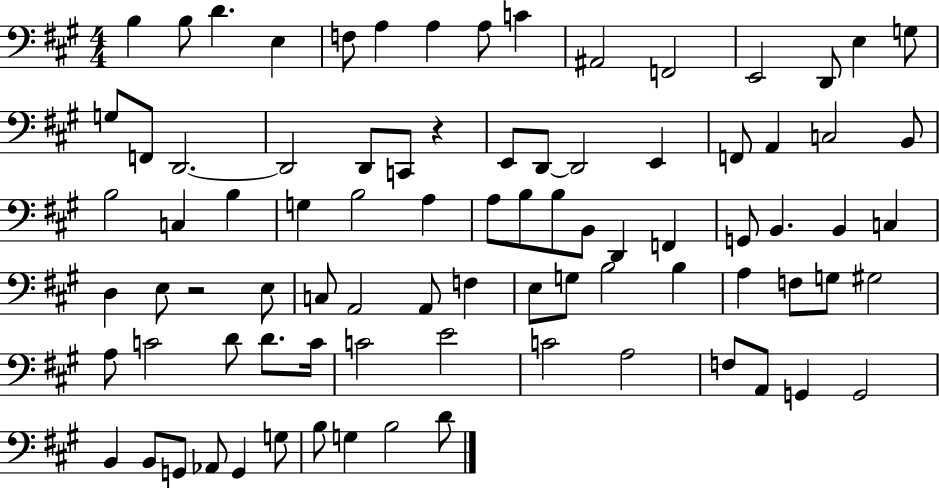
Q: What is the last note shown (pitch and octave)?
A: D4